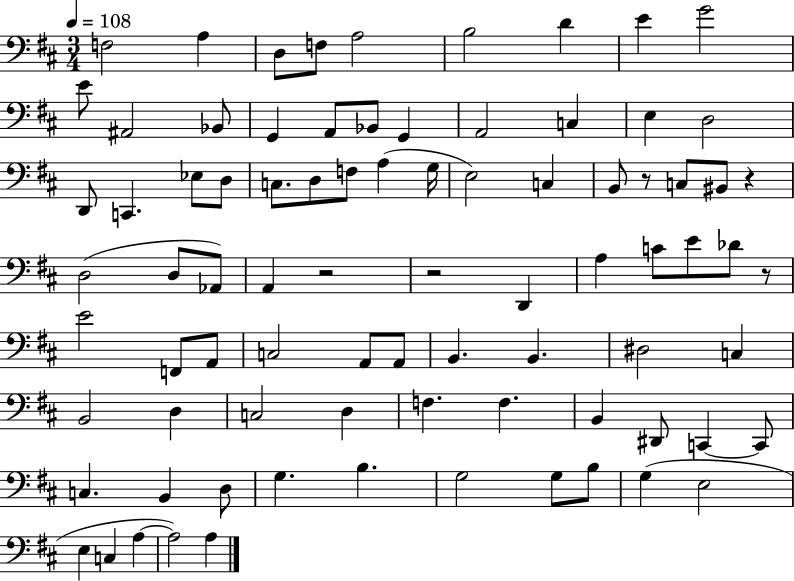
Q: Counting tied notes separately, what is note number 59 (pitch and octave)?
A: F3